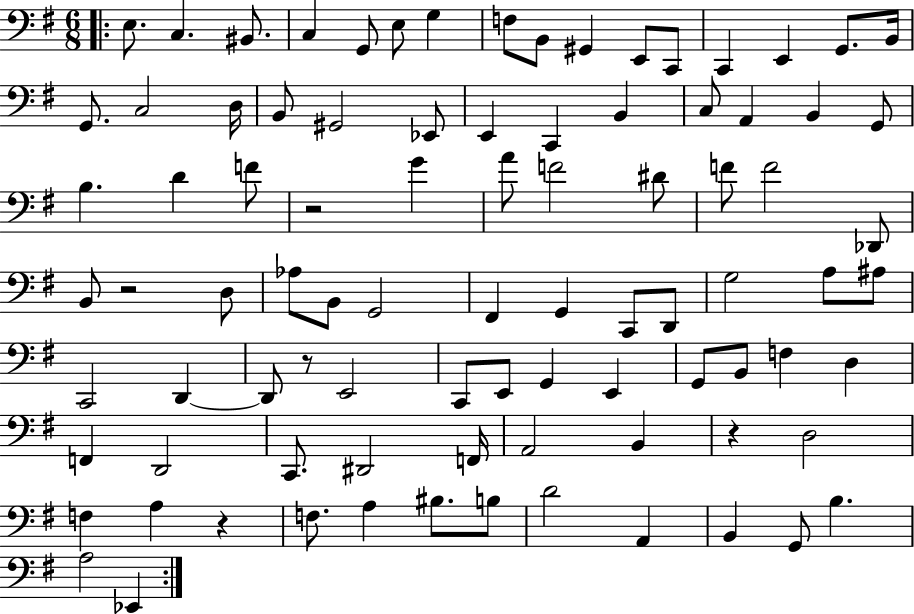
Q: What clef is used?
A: bass